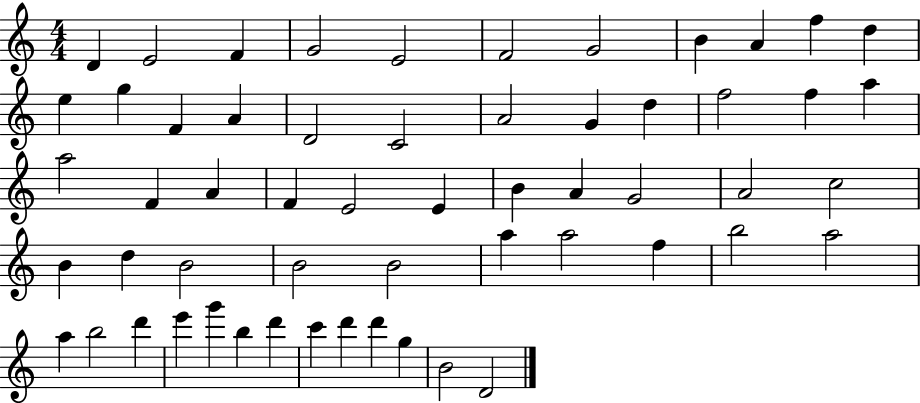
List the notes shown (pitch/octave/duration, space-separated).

D4/q E4/h F4/q G4/h E4/h F4/h G4/h B4/q A4/q F5/q D5/q E5/q G5/q F4/q A4/q D4/h C4/h A4/h G4/q D5/q F5/h F5/q A5/q A5/h F4/q A4/q F4/q E4/h E4/q B4/q A4/q G4/h A4/h C5/h B4/q D5/q B4/h B4/h B4/h A5/q A5/h F5/q B5/h A5/h A5/q B5/h D6/q E6/q G6/q B5/q D6/q C6/q D6/q D6/q G5/q B4/h D4/h